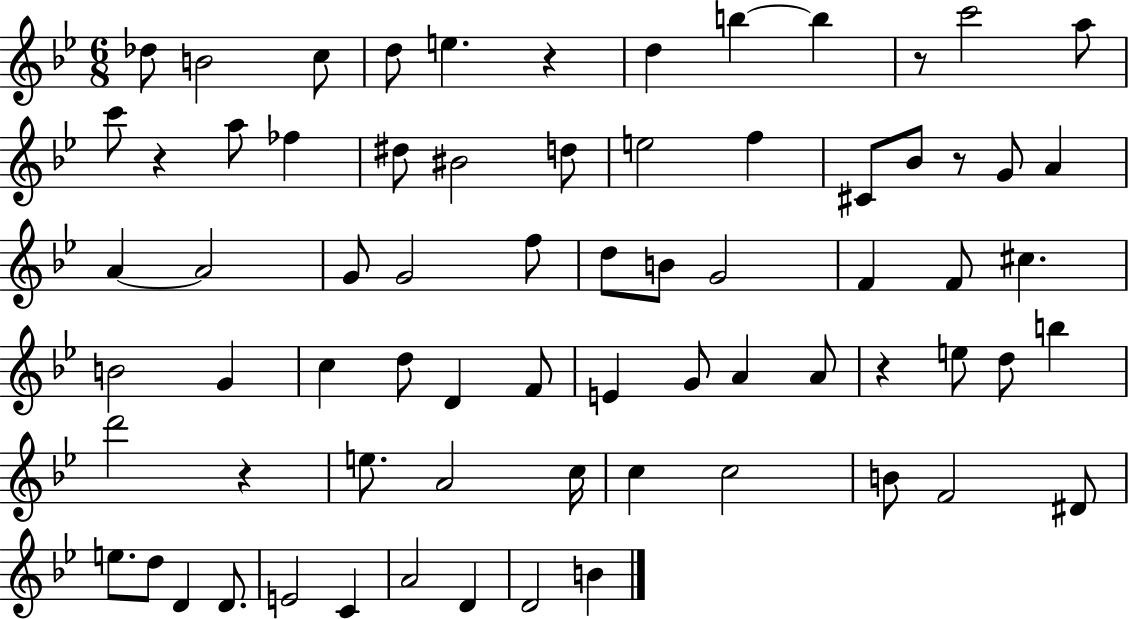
Db5/e B4/h C5/e D5/e E5/q. R/q D5/q B5/q B5/q R/e C6/h A5/e C6/e R/q A5/e Fb5/q D#5/e B#4/h D5/e E5/h F5/q C#4/e Bb4/e R/e G4/e A4/q A4/q A4/h G4/e G4/h F5/e D5/e B4/e G4/h F4/q F4/e C#5/q. B4/h G4/q C5/q D5/e D4/q F4/e E4/q G4/e A4/q A4/e R/q E5/e D5/e B5/q D6/h R/q E5/e. A4/h C5/s C5/q C5/h B4/e F4/h D#4/e E5/e. D5/e D4/q D4/e. E4/h C4/q A4/h D4/q D4/h B4/q